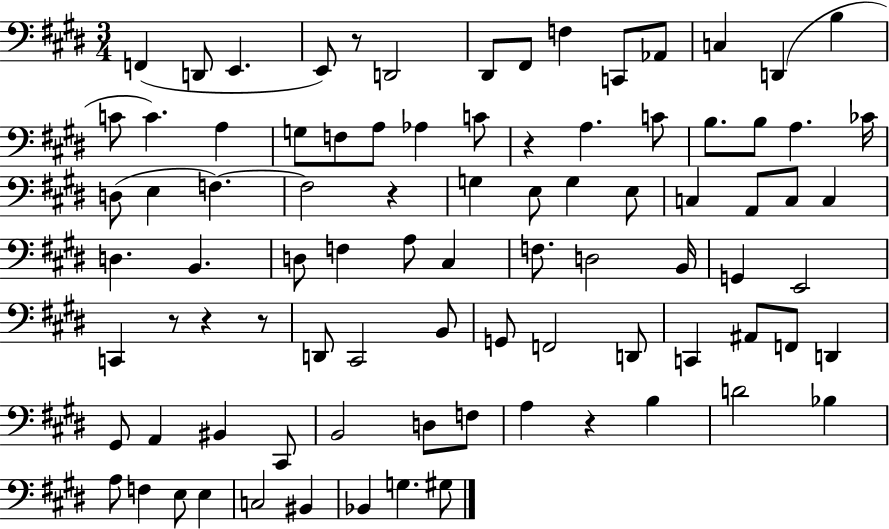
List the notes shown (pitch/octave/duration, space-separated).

F2/q D2/e E2/q. E2/e R/e D2/h D#2/e F#2/e F3/q C2/e Ab2/e C3/q D2/q B3/q C4/e C4/q. A3/q G3/e F3/e A3/e Ab3/q C4/e R/q A3/q. C4/e B3/e. B3/e A3/q. Cb4/s D3/e E3/q F3/q. F3/h R/q G3/q E3/e G3/q E3/e C3/q A2/e C3/e C3/q D3/q. B2/q. D3/e F3/q A3/e C#3/q F3/e. D3/h B2/s G2/q E2/h C2/q R/e R/q R/e D2/e C#2/h B2/e G2/e F2/h D2/e C2/q A#2/e F2/e D2/q G#2/e A2/q B#2/q C#2/e B2/h D3/e F3/e A3/q R/q B3/q D4/h Bb3/q A3/e F3/q E3/e E3/q C3/h B#2/q Bb2/q G3/q. G#3/e